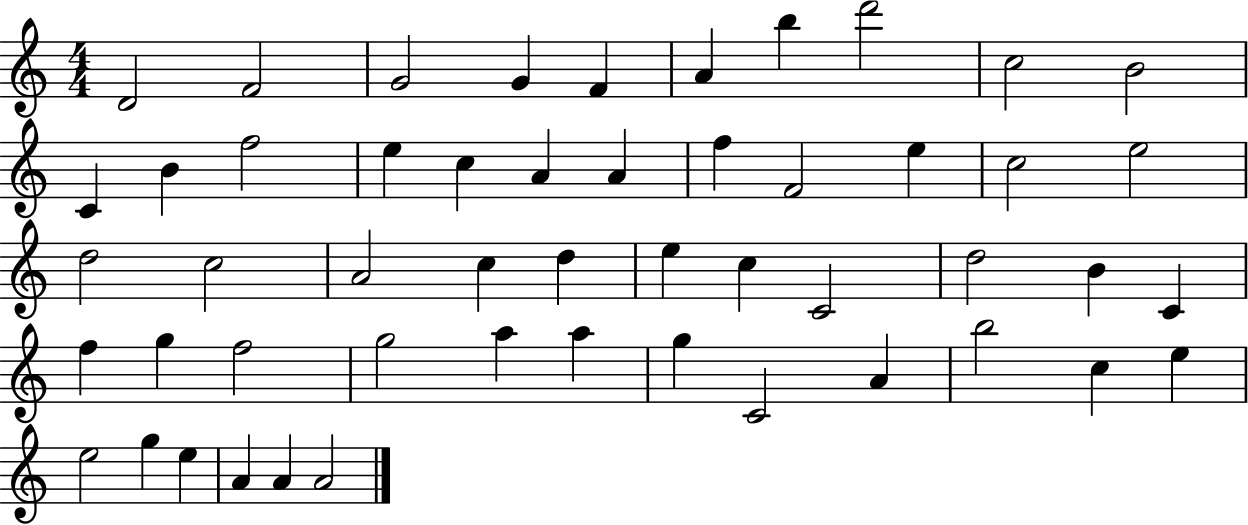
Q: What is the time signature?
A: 4/4